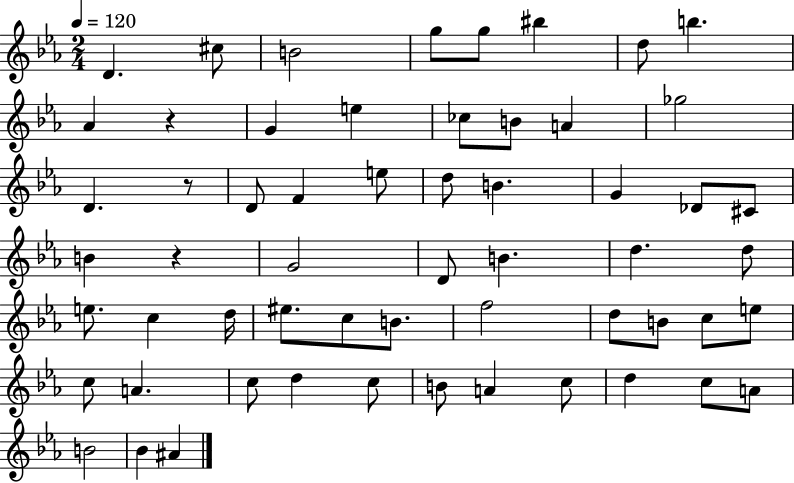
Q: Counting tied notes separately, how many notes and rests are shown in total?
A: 58